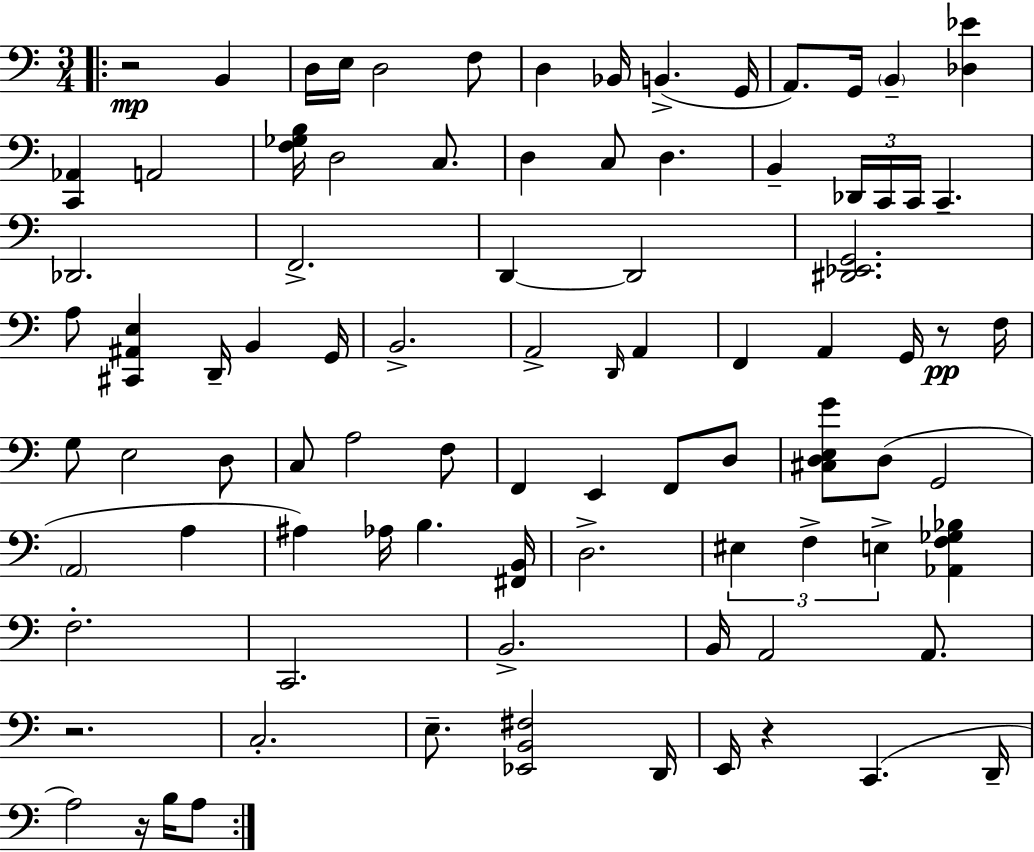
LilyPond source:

{
  \clef bass
  \numericTimeSignature
  \time 3/4
  \key c \major
  \repeat volta 2 { \bar ".|:" r2\mp b,4 | d16 e16 d2 f8 | d4 bes,16 b,4.->( g,16 | a,8.) g,16 \parenthesize b,4-- <des ees'>4 | \break <c, aes,>4 a,2 | <f ges b>16 d2 c8. | d4 c8 d4. | b,4-- \tuplet 3/2 { des,16 c,16 c,16 } c,4.-- | \break des,2. | f,2.-> | d,4~ d,2 | <dis, ees, g,>2. | \break a8 <cis, ais, e>4 d,16-- b,4 g,16 | b,2.-> | a,2-> \grace { d,16 } a,4 | f,4 a,4 g,16 r8\pp f16 | \break g8 e2 d8 | c8 a2 f8 | f,4 e,4 f,8 d8 | <cis d e g'>8 d8( g,2 | \break \parenthesize a,2 a4 | ais4) aes16 b4. <fis, b,>16 | d2.-> | \tuplet 3/2 { eis4 f4-> e4-> } <aes, f ges bes>4 | \break f2.-. | c,2. | b,2.-> | b,16 a,2 a,8. | \break r2. | c2.-. | e8.-- <ees, b, fis>2 d,16 | e,16 r4 c,4.( d,16-- | \break a2) r16 b16 a8 | }
}